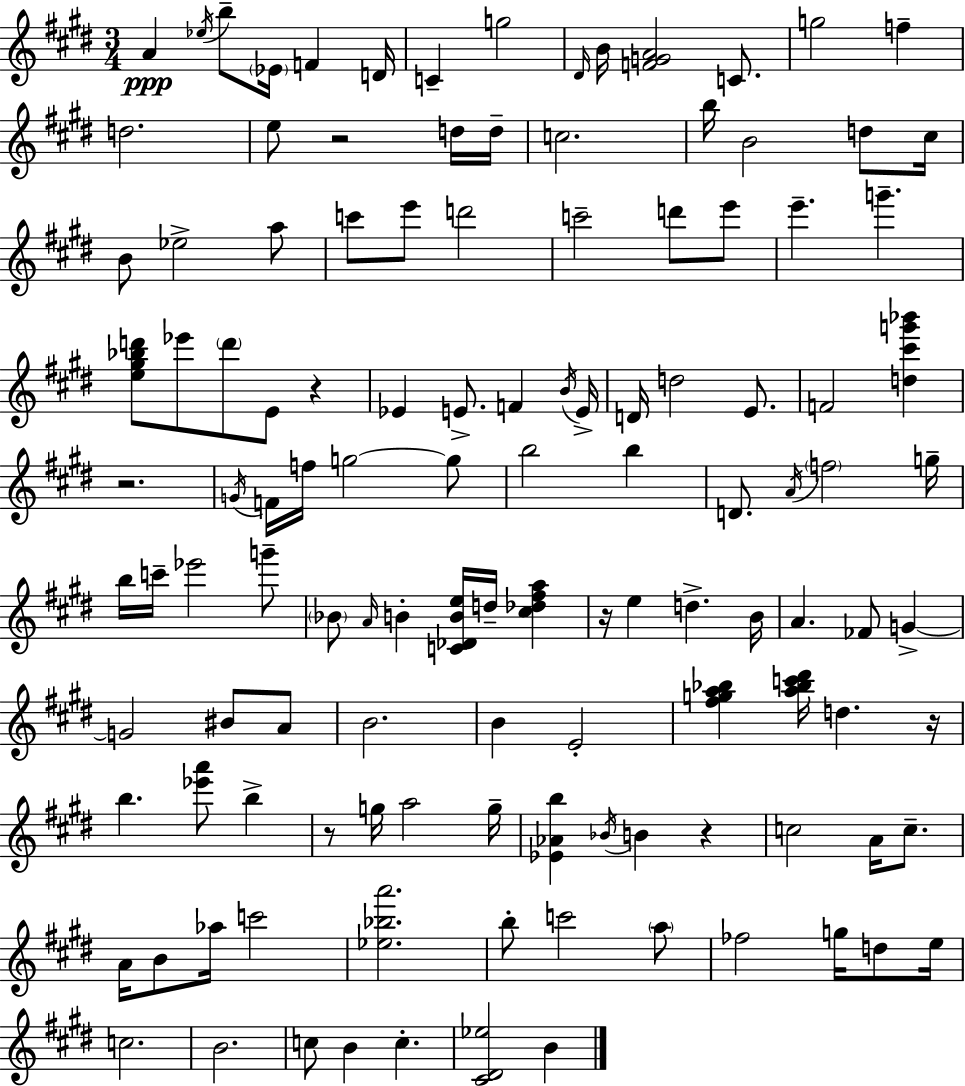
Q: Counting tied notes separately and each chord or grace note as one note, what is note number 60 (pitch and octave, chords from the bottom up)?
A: B5